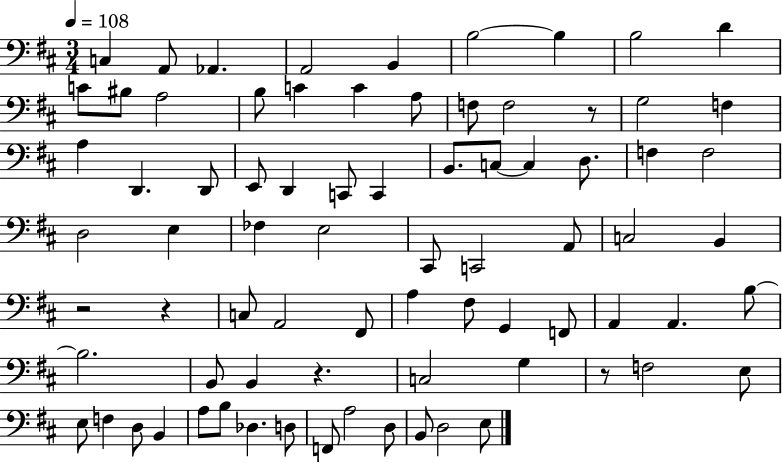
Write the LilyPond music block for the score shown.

{
  \clef bass
  \numericTimeSignature
  \time 3/4
  \key d \major
  \tempo 4 = 108
  c4 a,8 aes,4. | a,2 b,4 | b2~ b4 | b2 d'4 | \break c'8 bis8 a2 | b8 c'4 c'4 a8 | f8 f2 r8 | g2 f4 | \break a4 d,4. d,8 | e,8 d,4 c,8 c,4 | b,8. c8~ c4 d8. | f4 f2 | \break d2 e4 | fes4 e2 | cis,8 c,2 a,8 | c2 b,4 | \break r2 r4 | c8 a,2 fis,8 | a4 fis8 g,4 f,8 | a,4 a,4. b8~ | \break b2. | b,8 b,4 r4. | c2 g4 | r8 f2 e8 | \break e8 f4 d8 b,4 | a8 b8 des4. d8 | f,8 a2 d8 | b,8 d2 e8 | \break \bar "|."
}